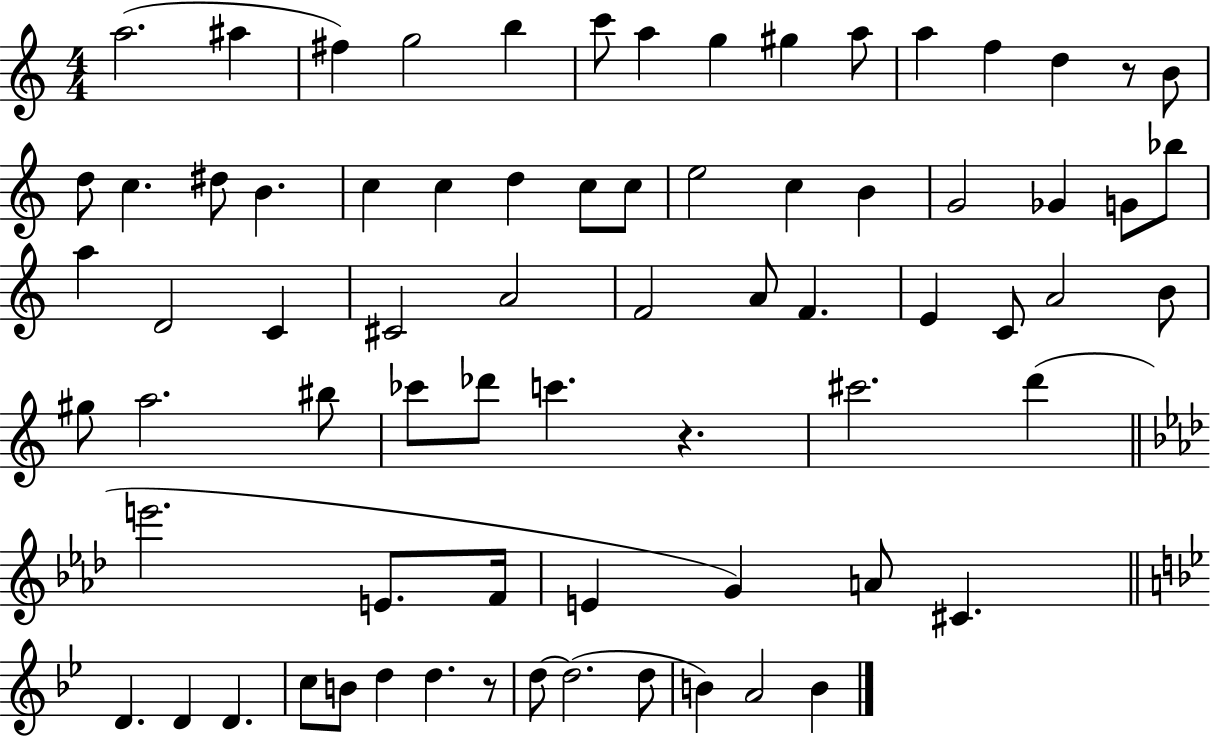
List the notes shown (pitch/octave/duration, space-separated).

A5/h. A#5/q F#5/q G5/h B5/q C6/e A5/q G5/q G#5/q A5/e A5/q F5/q D5/q R/e B4/e D5/e C5/q. D#5/e B4/q. C5/q C5/q D5/q C5/e C5/e E5/h C5/q B4/q G4/h Gb4/q G4/e Bb5/e A5/q D4/h C4/q C#4/h A4/h F4/h A4/e F4/q. E4/q C4/e A4/h B4/e G#5/e A5/h. B#5/e Cb6/e Db6/e C6/q. R/q. C#6/h. D6/q E6/h. E4/e. F4/s E4/q G4/q A4/e C#4/q. D4/q. D4/q D4/q. C5/e B4/e D5/q D5/q. R/e D5/e D5/h. D5/e B4/q A4/h B4/q